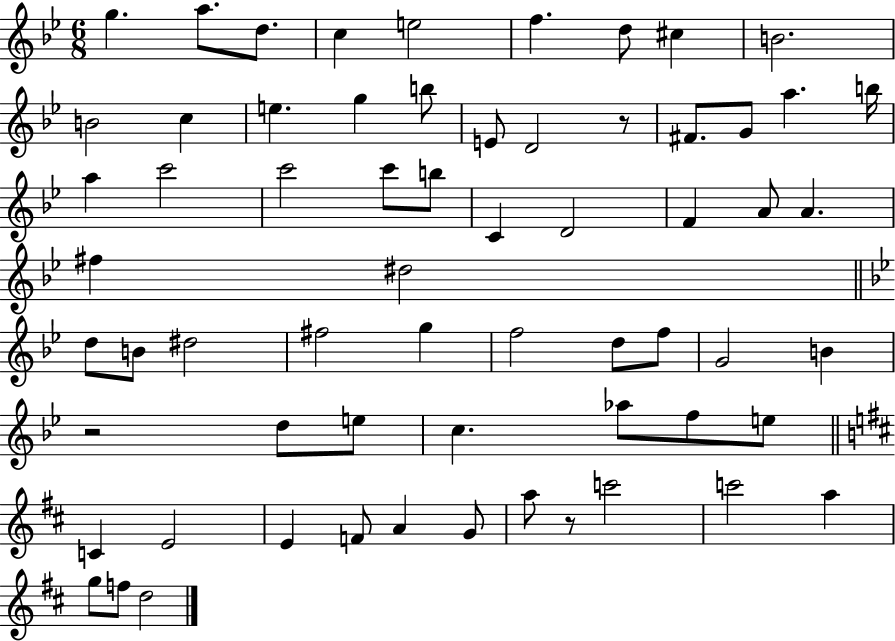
{
  \clef treble
  \numericTimeSignature
  \time 6/8
  \key bes \major
  g''4. a''8. d''8. | c''4 e''2 | f''4. d''8 cis''4 | b'2. | \break b'2 c''4 | e''4. g''4 b''8 | e'8 d'2 r8 | fis'8. g'8 a''4. b''16 | \break a''4 c'''2 | c'''2 c'''8 b''8 | c'4 d'2 | f'4 a'8 a'4. | \break fis''4 dis''2 | \bar "||" \break \key bes \major d''8 b'8 dis''2 | fis''2 g''4 | f''2 d''8 f''8 | g'2 b'4 | \break r2 d''8 e''8 | c''4. aes''8 f''8 e''8 | \bar "||" \break \key d \major c'4 e'2 | e'4 f'8 a'4 g'8 | a''8 r8 c'''2 | c'''2 a''4 | \break g''8 f''8 d''2 | \bar "|."
}